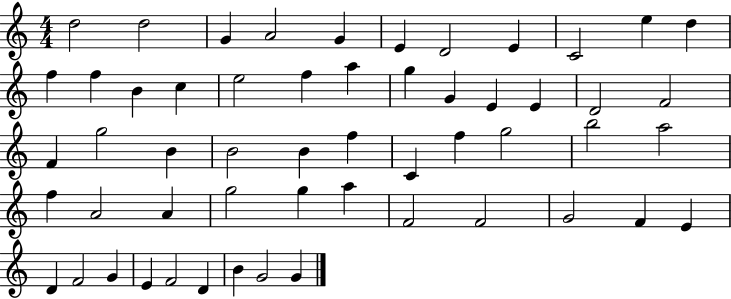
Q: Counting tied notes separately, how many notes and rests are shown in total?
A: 55